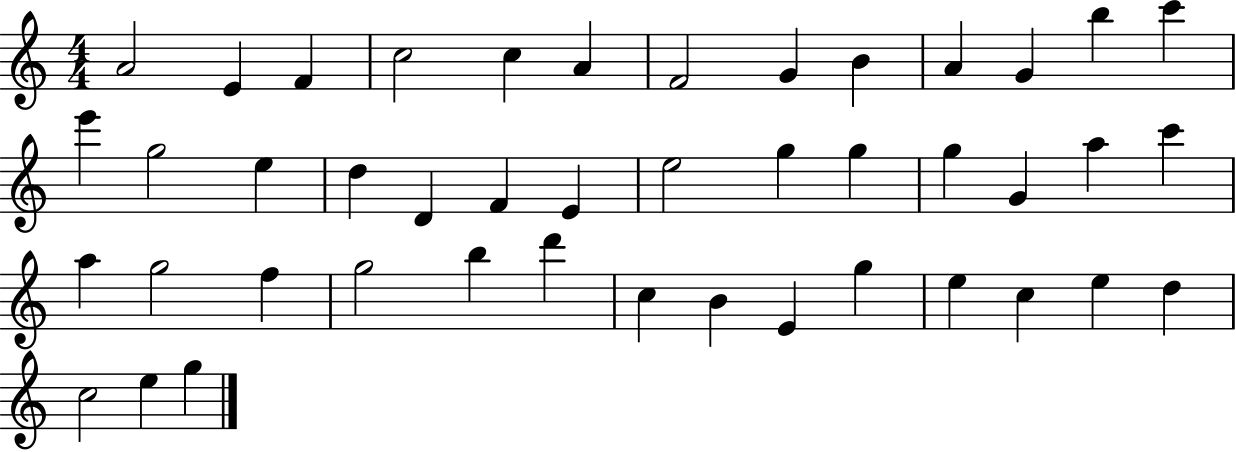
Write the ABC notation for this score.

X:1
T:
M:4/4
L:1/8
K:C
A4 E2 F2 | c4 c2 A2 | F4 G2 B2 | A2 G2 b2 c'2 |
e'2 g4 e2 | d2 D2 F2 E2 | e4 g2 g2 | g2 G2 a2 c'2 |
a2 g4 f2 | g4 b2 d'2 | c2 B2 E2 g2 | e2 c2 e2 d2 |
c4 e2 g2 |]